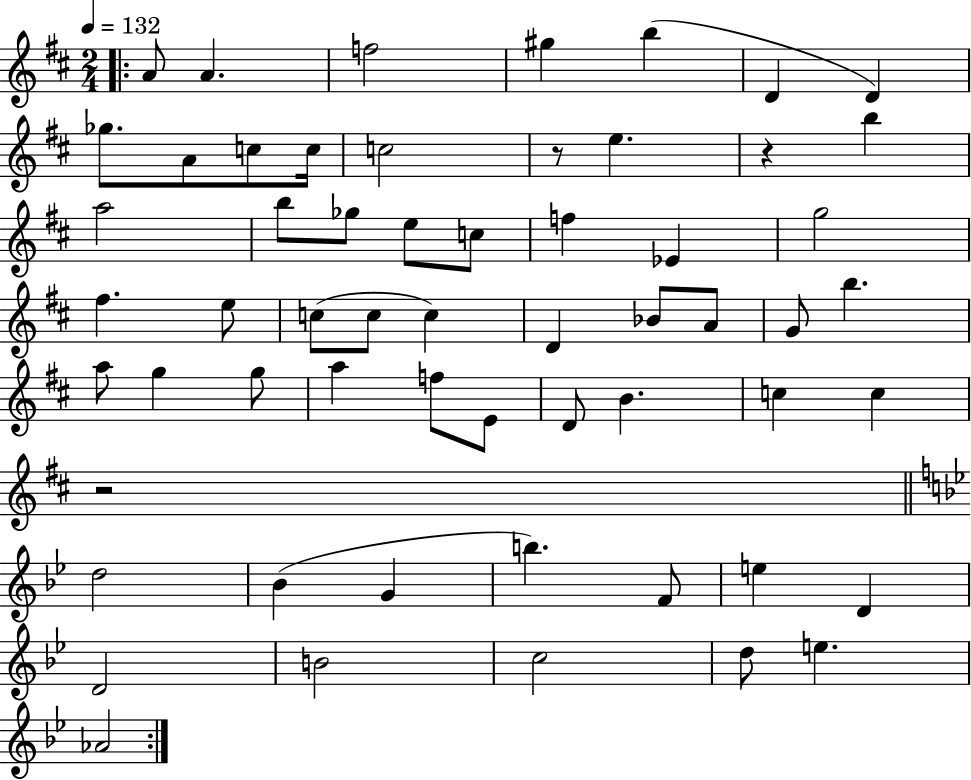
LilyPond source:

{
  \clef treble
  \numericTimeSignature
  \time 2/4
  \key d \major
  \tempo 4 = 132
  \repeat volta 2 { \bar ".|:" a'8 a'4. | f''2 | gis''4 b''4( | d'4 d'4) | \break ges''8. a'8 c''8 c''16 | c''2 | r8 e''4. | r4 b''4 | \break a''2 | b''8 ges''8 e''8 c''8 | f''4 ees'4 | g''2 | \break fis''4. e''8 | c''8( c''8 c''4) | d'4 bes'8 a'8 | g'8 b''4. | \break a''8 g''4 g''8 | a''4 f''8 e'8 | d'8 b'4. | c''4 c''4 | \break r2 | \bar "||" \break \key bes \major d''2 | bes'4( g'4 | b''4.) f'8 | e''4 d'4 | \break d'2 | b'2 | c''2 | d''8 e''4. | \break aes'2 | }
}